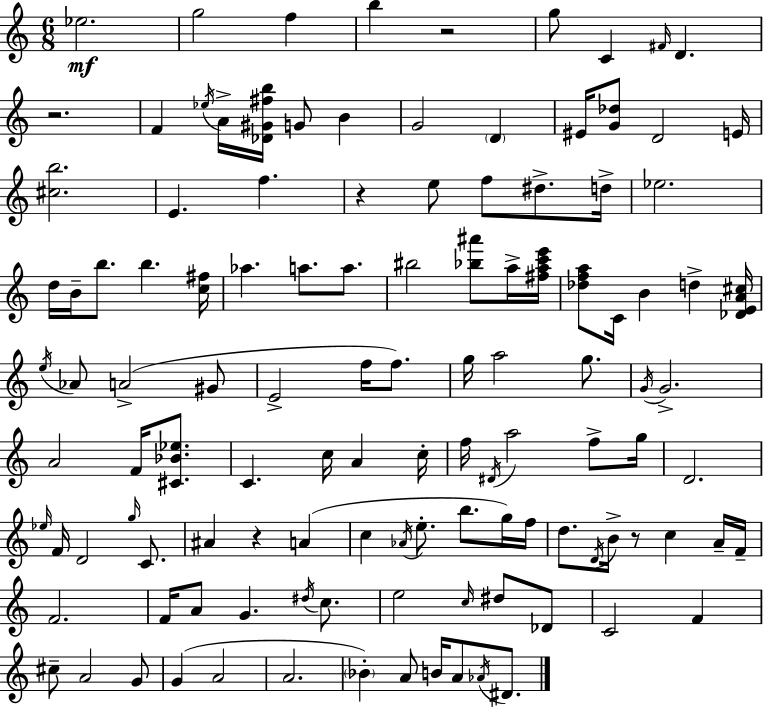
Eb5/h. G5/h F5/q B5/q R/h G5/e C4/q {F#4/s} D4/q. R/h. F4/q {Eb5/s} A4/s [Db4,G#4,F#5,B5]/s G4/e B4/q G4/h D4/q E#4/s [G4,Db5]/e D4/h E4/s [C#5,B5]/h. E4/q. F5/q. R/q E5/e F5/e D#5/e. D5/s Eb5/h. D5/s B4/s B5/e. B5/q. [C5,F#5]/s Ab5/q. A5/e. A5/e. B#5/h [Bb5,A#6]/e A5/s [F#5,A5,C6,E6]/s [Db5,F5,A5]/e C4/s B4/q D5/q [Db4,E4,A4,C#5]/s {E5/s} Ab4/e A4/h G#4/e E4/h F5/s F5/e. G5/s A5/h G5/e. {G4/s} G4/h. A4/h F4/s [C#4,Bb4,Eb5]/e. C4/q. C5/s A4/q C5/s F5/s {D#4/s} A5/h F5/e G5/s D4/h. {Eb5/s} F4/s D4/h {G5/s} C4/e. A#4/q R/q A4/q C5/q {Ab4/s} E5/e. B5/e. G5/s F5/s D5/e. {D4/s} B4/s R/e C5/q A4/s F4/s F4/h. F4/s A4/e G4/q. {D#5/s} C5/e. E5/h {C5/s} D#5/e Db4/e C4/h F4/q C#5/e A4/h G4/e G4/q A4/h A4/h. Bb4/q A4/e B4/s A4/e {Ab4/s} D#4/e.